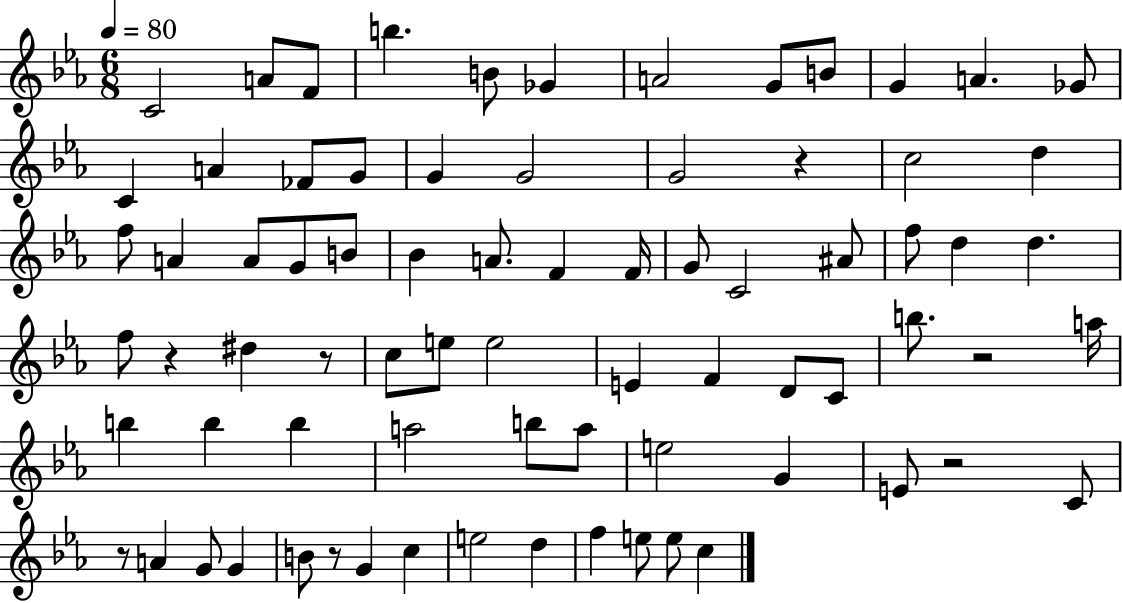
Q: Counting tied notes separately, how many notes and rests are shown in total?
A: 76